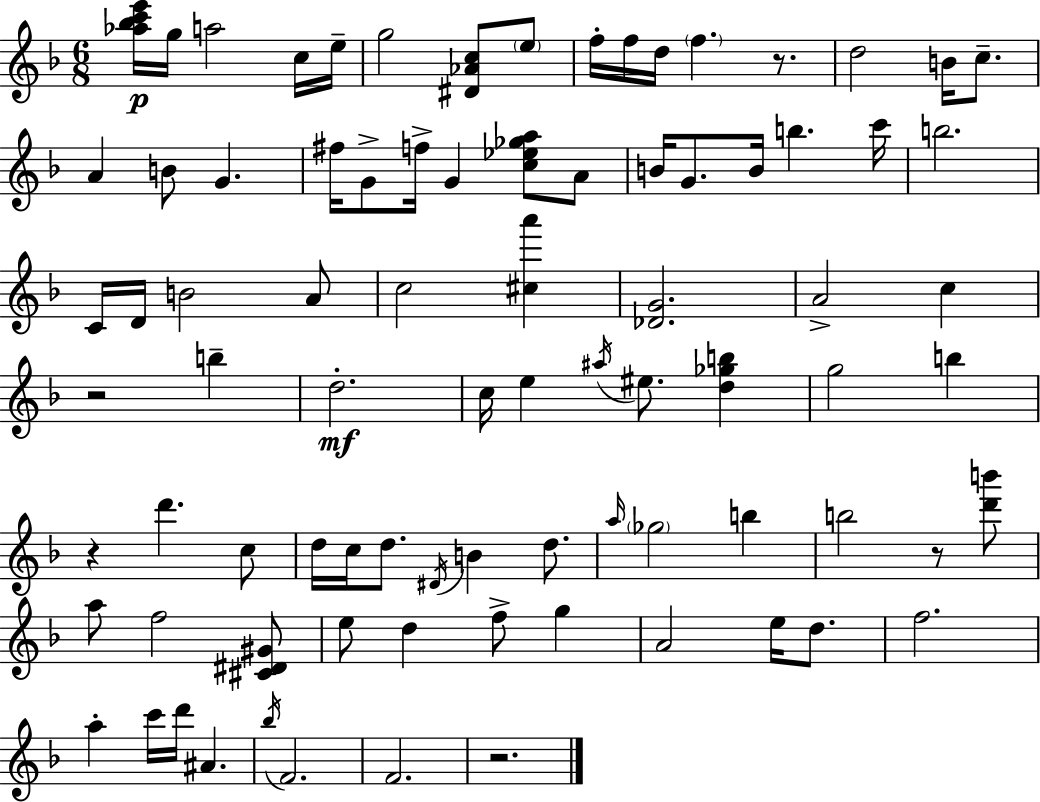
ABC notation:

X:1
T:
M:6/8
L:1/8
K:F
!p![_abc'e']/2 g/2 =a4 c/2 !tenuto!e/2 | g4 [^D_Ac] e | .f/2 f/2 d/2 f3 z3/2 | d4 =B/2 !tenuto!c3/2 |
A2 =B G3 | ^f/2 !accent!G !accent!=f/2 G2 [c_e_ga] A | =B/2 G3/2 =B/2 =b3 c'/2 | =b6 |
C/2 D/2 =B4 A | c4 [^ca']2 | [_DG]6 | !accent!A4 c2 |
z4 !tenuto!=b2 | !mf!.d6 | c/2 e2 {/^a/2} ^e3/2 [d_g=b]2 | g4 =b2 |
z2 d'3 c | d/2 c/2 d3/2 {/^D/2} =B2 =d3/2 | {a/2} _g4 =b2 | =b4 z [d'=b'] |
a f4 [^C^D^G] | e d2 !accent!f g2 | A4 e/2 d3/2 | f6 |
.a2 c'/2 d'/2 ^A3 | {/b/2} F6 | F6 | z6 |]